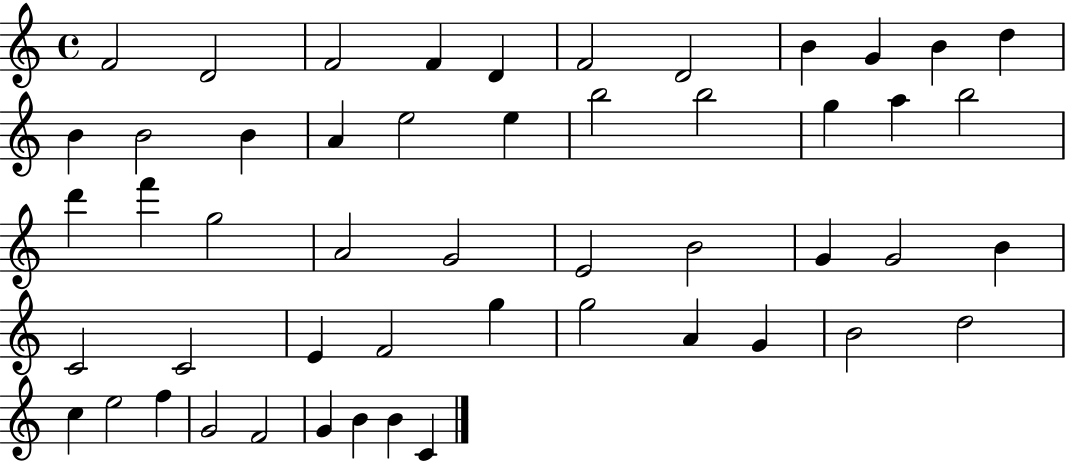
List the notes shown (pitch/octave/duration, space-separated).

F4/h D4/h F4/h F4/q D4/q F4/h D4/h B4/q G4/q B4/q D5/q B4/q B4/h B4/q A4/q E5/h E5/q B5/h B5/h G5/q A5/q B5/h D6/q F6/q G5/h A4/h G4/h E4/h B4/h G4/q G4/h B4/q C4/h C4/h E4/q F4/h G5/q G5/h A4/q G4/q B4/h D5/h C5/q E5/h F5/q G4/h F4/h G4/q B4/q B4/q C4/q